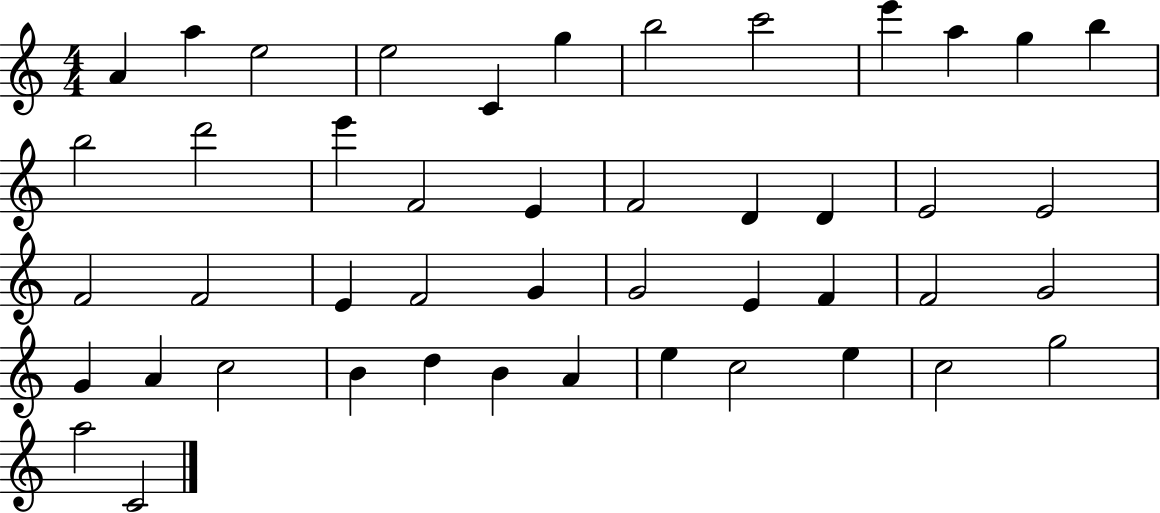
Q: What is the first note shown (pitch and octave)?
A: A4